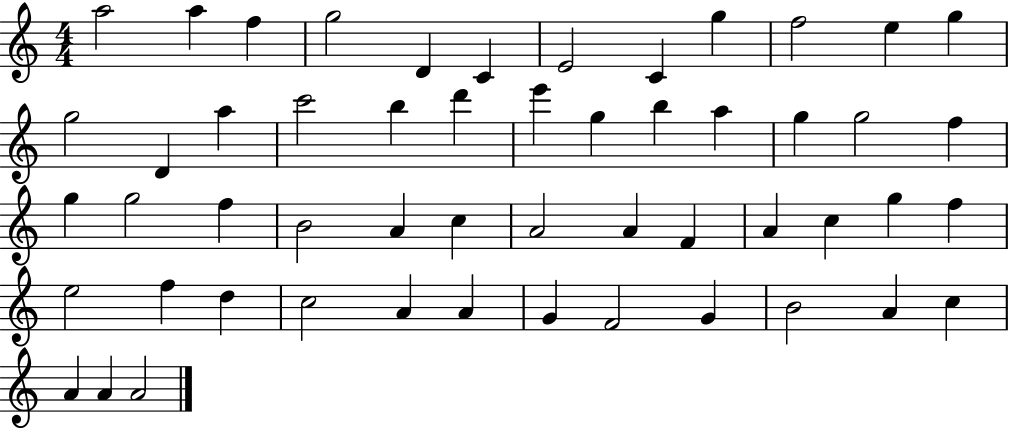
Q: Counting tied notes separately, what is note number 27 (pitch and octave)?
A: G5